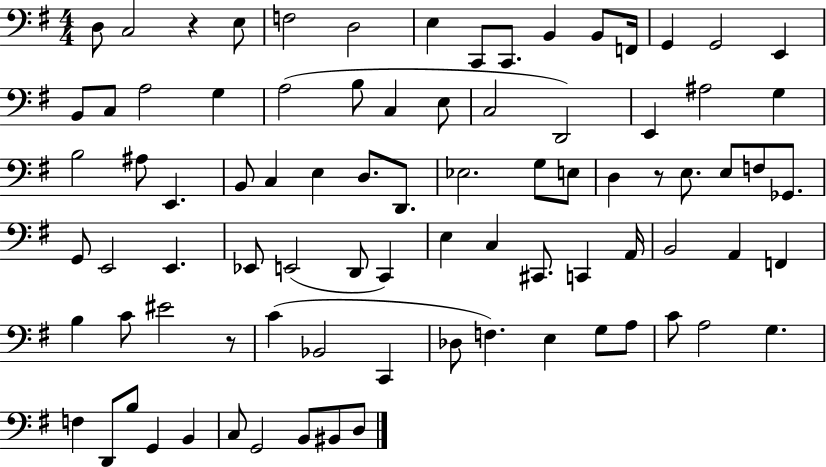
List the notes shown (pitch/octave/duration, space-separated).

D3/e C3/h R/q E3/e F3/h D3/h E3/q C2/e C2/e. B2/q B2/e F2/s G2/q G2/h E2/q B2/e C3/e A3/h G3/q A3/h B3/e C3/q E3/e C3/h D2/h E2/q A#3/h G3/q B3/h A#3/e E2/q. B2/e C3/q E3/q D3/e. D2/e. Eb3/h. G3/e E3/e D3/q R/e E3/e. E3/e F3/e Gb2/e. G2/e E2/h E2/q. Eb2/e E2/h D2/e C2/q E3/q C3/q C#2/e. C2/q A2/s B2/h A2/q F2/q B3/q C4/e E#4/h R/e C4/q Bb2/h C2/q Db3/e F3/q. E3/q G3/e A3/e C4/e A3/h G3/q. F3/q D2/e B3/e G2/q B2/q C3/e G2/h B2/e B#2/e D3/e